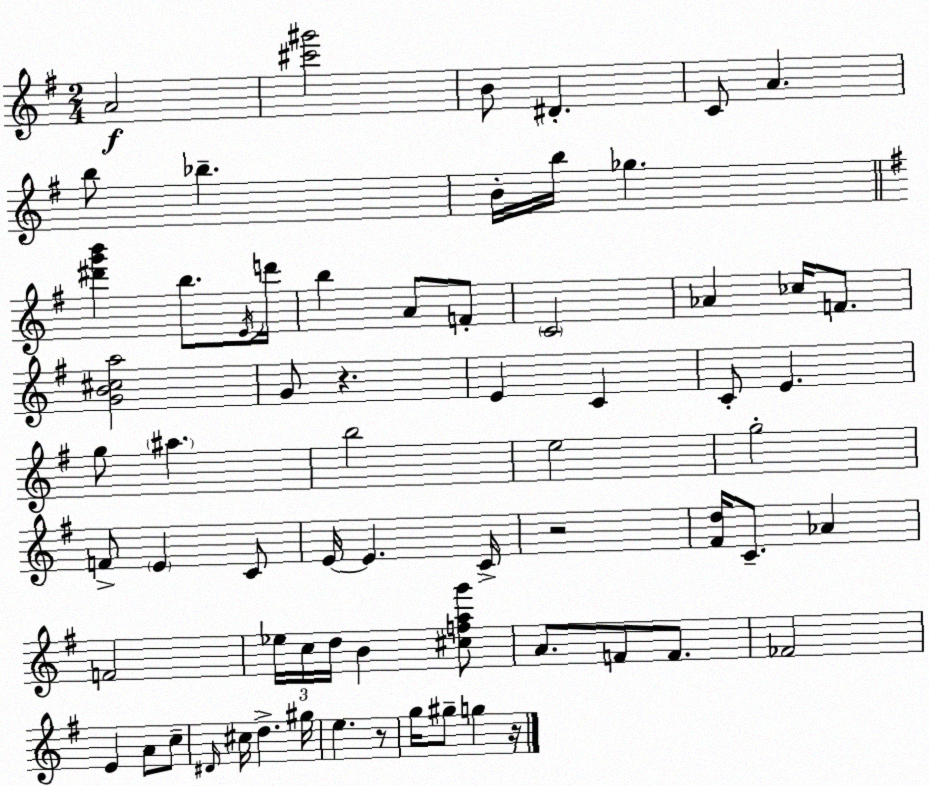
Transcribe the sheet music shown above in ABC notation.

X:1
T:
M:2/4
L:1/8
K:G
!f!A4 | [^c'^g']4 | B .^D3 | C A3 |
b !tenuto!_b3 | .B/2 b/2 _g3 ||
K:G
[^d'g'b']2 b3/2 {/E/2} =d'/2 | b2 A .=F | C4 | _A2 _c/2 =F3/2 |
[GB^ca]4 | G z3 | E2 C2 | .C E3 |
g ^a3 | b4 | e4 | .g4 |
!accent!=F E2 C | E/2- E3 !accent!C/2 | z4 | [Fd]/2 !tenuto!C3/2 _A2 |
=F4 | (3_e/2 c/2 d/2 B2 [^c=fag'] | A3/2 =F =F3/2 | _F4 |
E2 A !tenuto!c | {^D/2} ^c/2 !accent!=d3 ^g/2 | e3 z | g/2 !tenuto!^g =g2 z/2 |]